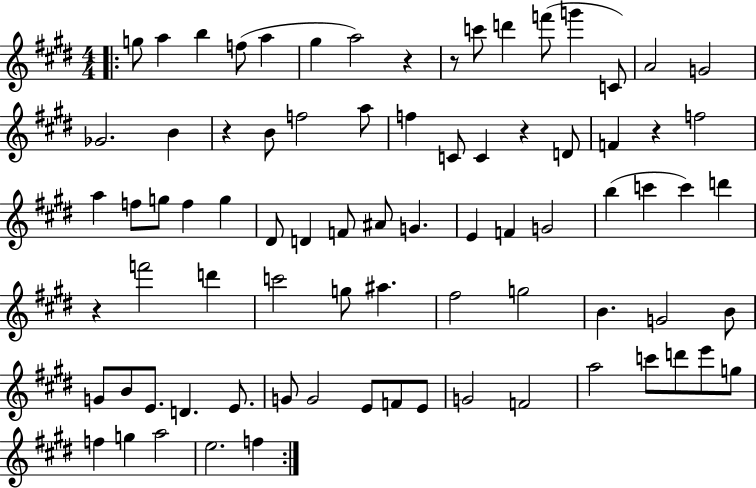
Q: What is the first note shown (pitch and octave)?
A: G5